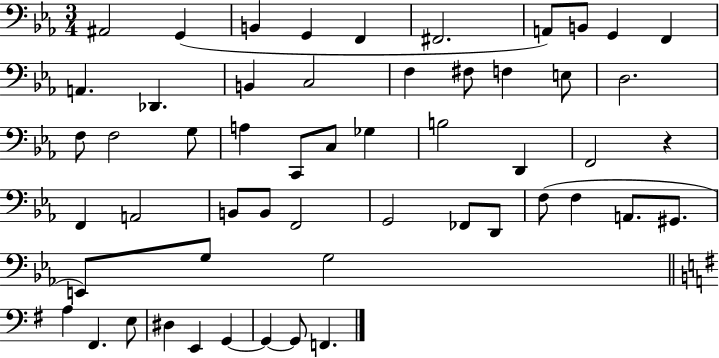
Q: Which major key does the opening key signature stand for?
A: Eb major